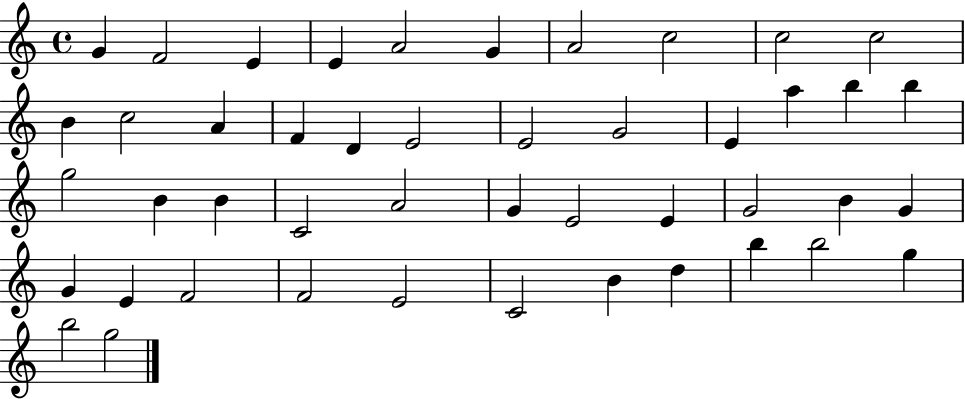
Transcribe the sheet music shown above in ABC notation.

X:1
T:
M:C
L:1/8
K:C
G2 F4 E2 | E2 A4 G2 | A4 c4 | c4 c4 |
B2 c4 A2 | F2 D2 E4 | E4 G4 | E2 a2 b2 b2 |
g4 B2 B2 | C4 A4 | G2 E4 E2 | G4 B2 G2 |
G2 E2 F4 | F4 E4 | C4 B2 d2 | b2 b4 g2 |
b4 g4 |]